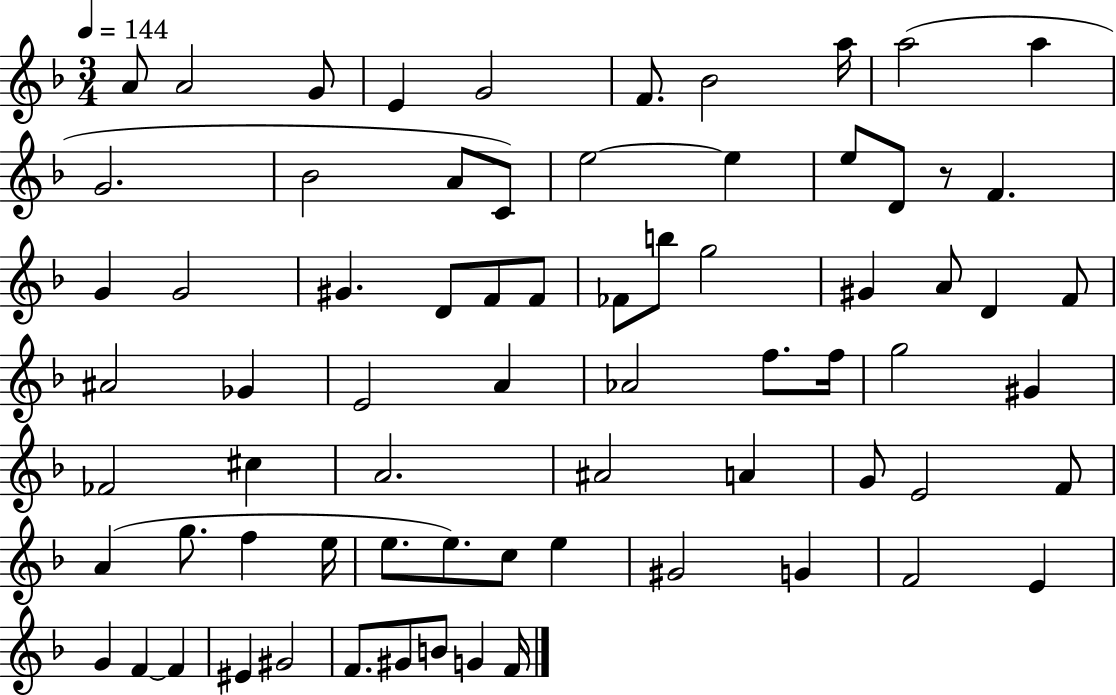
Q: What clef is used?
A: treble